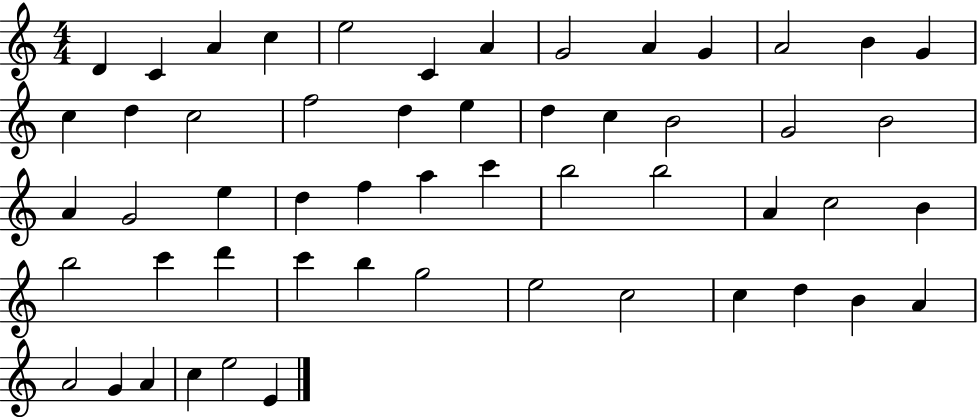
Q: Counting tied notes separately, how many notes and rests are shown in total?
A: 54